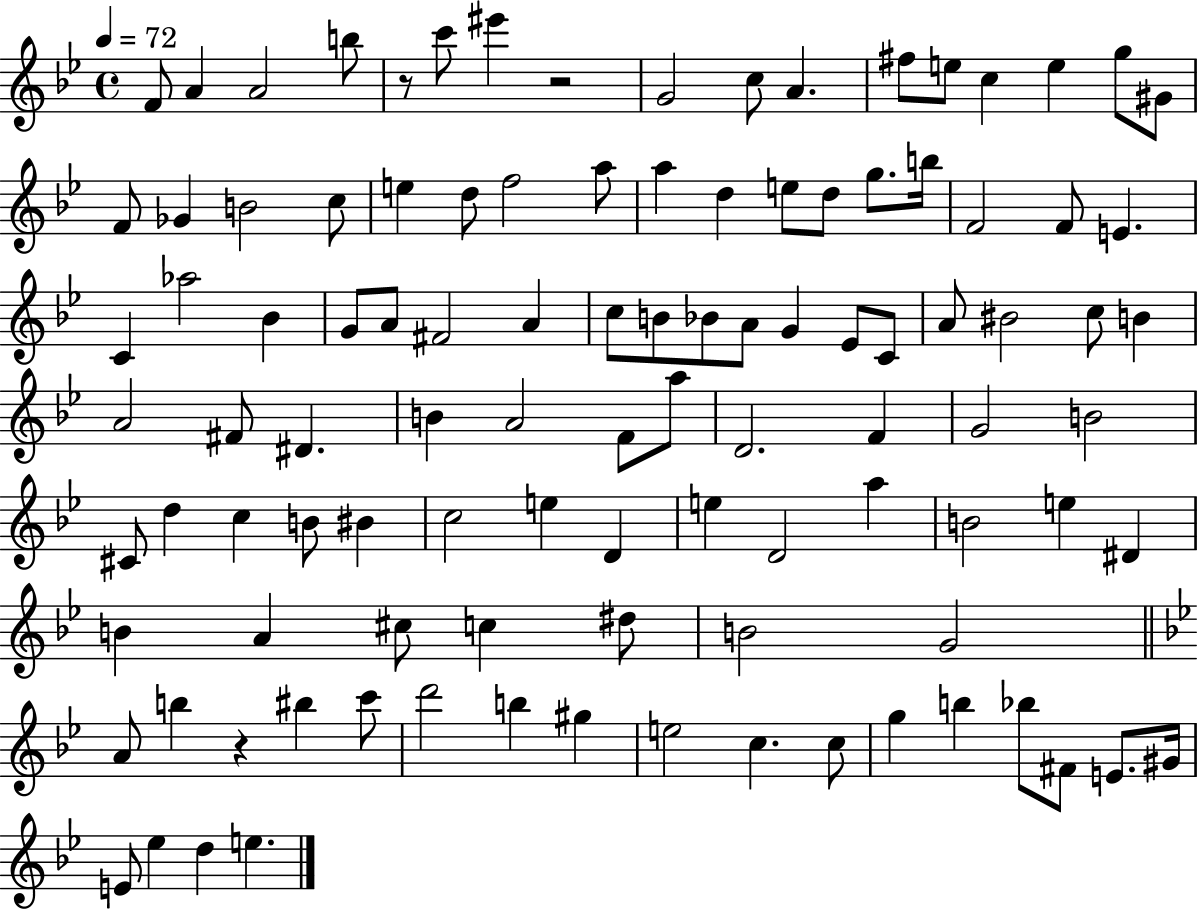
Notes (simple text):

F4/e A4/q A4/h B5/e R/e C6/e E#6/q R/h G4/h C5/e A4/q. F#5/e E5/e C5/q E5/q G5/e G#4/e F4/e Gb4/q B4/h C5/e E5/q D5/e F5/h A5/e A5/q D5/q E5/e D5/e G5/e. B5/s F4/h F4/e E4/q. C4/q Ab5/h Bb4/q G4/e A4/e F#4/h A4/q C5/e B4/e Bb4/e A4/e G4/q Eb4/e C4/e A4/e B#4/h C5/e B4/q A4/h F#4/e D#4/q. B4/q A4/h F4/e A5/e D4/h. F4/q G4/h B4/h C#4/e D5/q C5/q B4/e B#4/q C5/h E5/q D4/q E5/q D4/h A5/q B4/h E5/q D#4/q B4/q A4/q C#5/e C5/q D#5/e B4/h G4/h A4/e B5/q R/q B#5/q C6/e D6/h B5/q G#5/q E5/h C5/q. C5/e G5/q B5/q Bb5/e F#4/e E4/e. G#4/s E4/e Eb5/q D5/q E5/q.